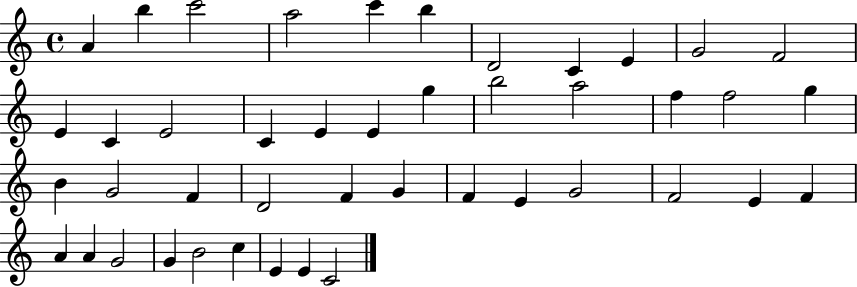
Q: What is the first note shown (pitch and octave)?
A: A4